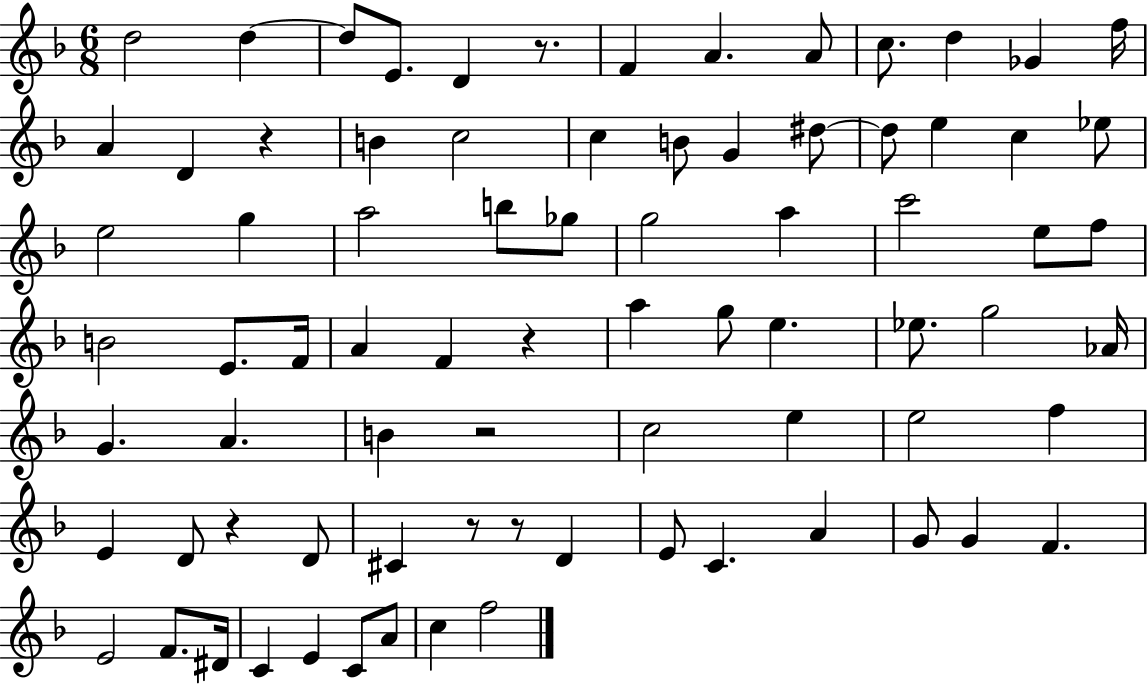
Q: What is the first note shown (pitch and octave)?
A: D5